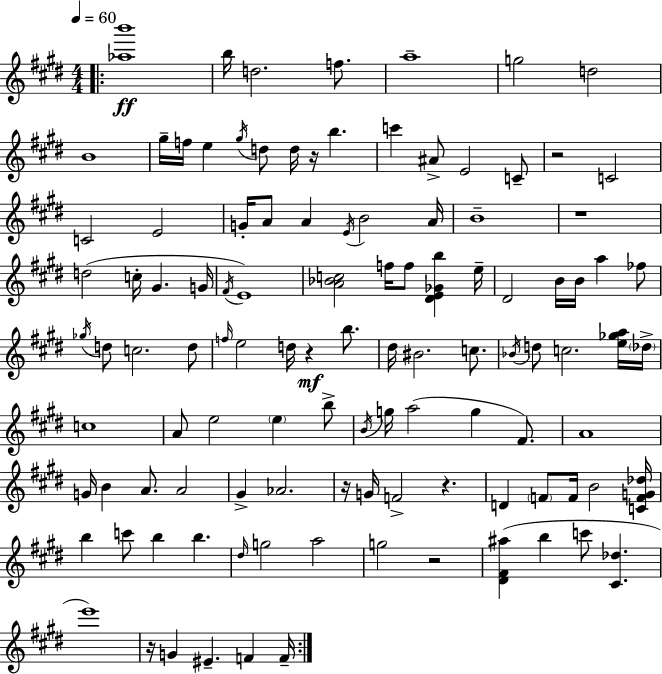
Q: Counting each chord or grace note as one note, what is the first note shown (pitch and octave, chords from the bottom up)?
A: [Ab5,B6]